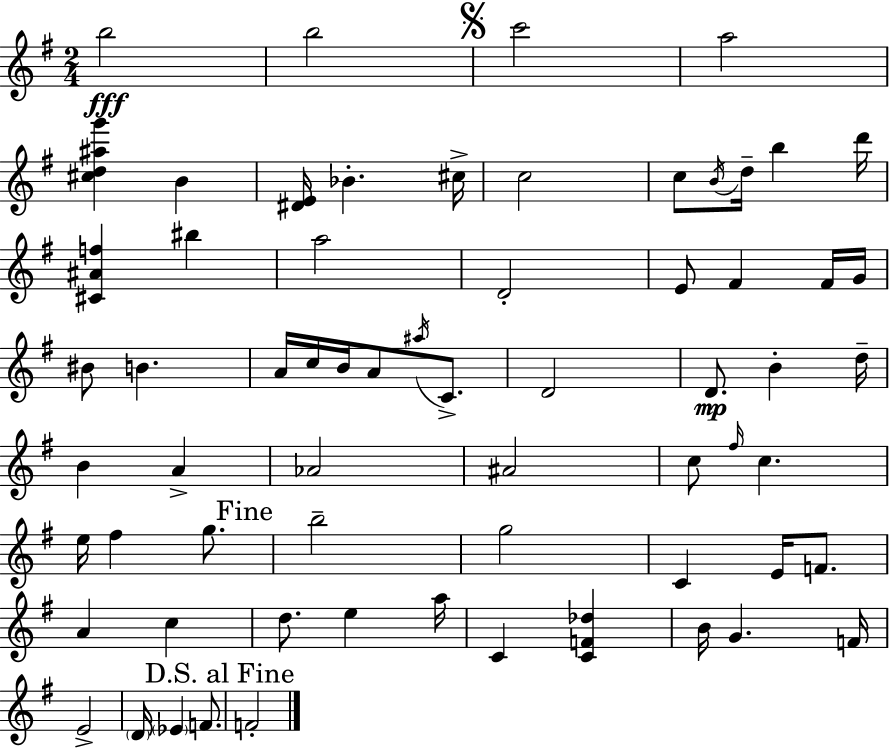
B5/h B5/h C6/h A5/h [C#5,D5,A#5,G6]/q B4/q [D#4,E4]/s Bb4/q. C#5/s C5/h C5/e {B4/s} D5/s B5/q D6/s [C#4,A#4,F5]/q B#5/q A5/h D4/h E4/e F#4/q F#4/s G4/s B#4/e B4/q. A4/s C5/s B4/s A4/e {A#5/s} C4/e. D4/h D4/e. B4/q D5/s B4/q A4/q Ab4/h A#4/h C5/e {F#5/s} C5/q. E5/s F#5/q G5/e. B5/h G5/h C4/q E4/s F4/e. A4/q C5/q D5/e. E5/q A5/s C4/q [C4,F4,Db5]/q B4/s G4/q. F4/s E4/h D4/s Eb4/q F4/e. F4/h